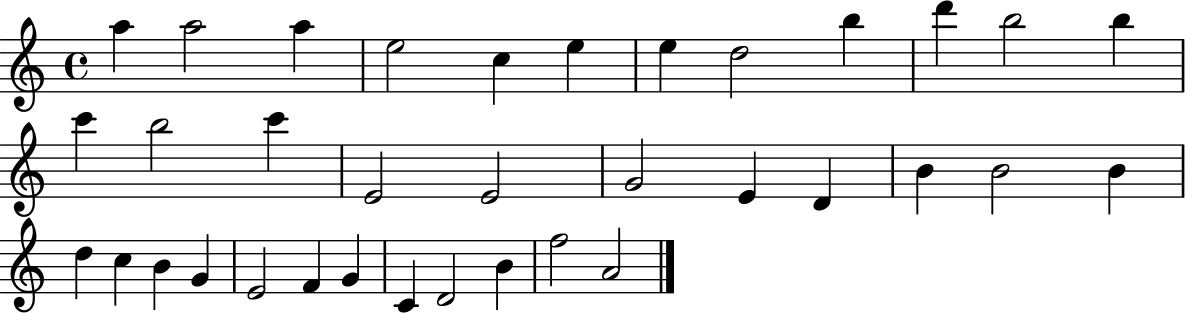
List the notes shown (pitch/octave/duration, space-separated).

A5/q A5/h A5/q E5/h C5/q E5/q E5/q D5/h B5/q D6/q B5/h B5/q C6/q B5/h C6/q E4/h E4/h G4/h E4/q D4/q B4/q B4/h B4/q D5/q C5/q B4/q G4/q E4/h F4/q G4/q C4/q D4/h B4/q F5/h A4/h